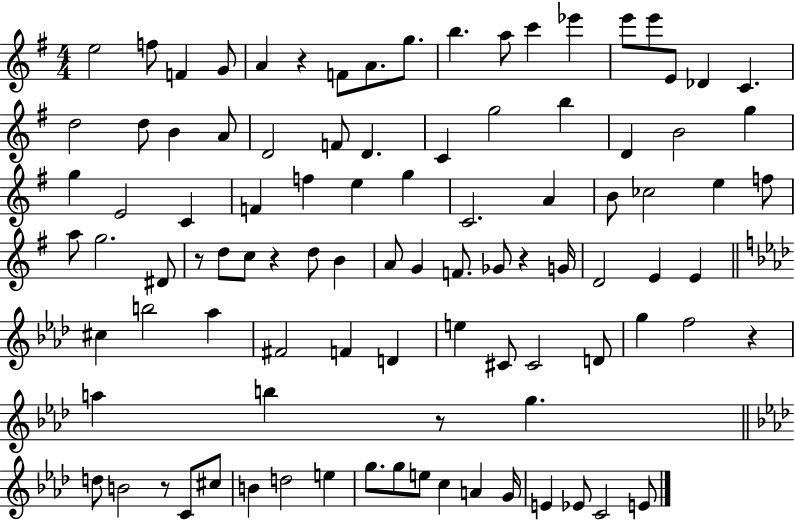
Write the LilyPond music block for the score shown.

{
  \clef treble
  \numericTimeSignature
  \time 4/4
  \key g \major
  e''2 f''8 f'4 g'8 | a'4 r4 f'8 a'8. g''8. | b''4. a''8 c'''4 ees'''4 | e'''8 e'''8 e'8 des'4 c'4. | \break d''2 d''8 b'4 a'8 | d'2 f'8 d'4. | c'4 g''2 b''4 | d'4 b'2 g''4 | \break g''4 e'2 c'4 | f'4 f''4 e''4 g''4 | c'2. a'4 | b'8 ces''2 e''4 f''8 | \break a''8 g''2. dis'8 | r8 d''8 c''8 r4 d''8 b'4 | a'8 g'4 f'8. ges'8 r4 g'16 | d'2 e'4 e'4 | \break \bar "||" \break \key f \minor cis''4 b''2 aes''4 | fis'2 f'4 d'4 | e''4 cis'8 cis'2 d'8 | g''4 f''2 r4 | \break a''4 b''4 r8 g''4. | \bar "||" \break \key f \minor d''8 b'2 r8 c'8 cis''8 | b'4 d''2 e''4 | g''8. g''8 e''8 c''4 a'4 g'16 | e'4 ees'8 c'2 e'8 | \break \bar "|."
}